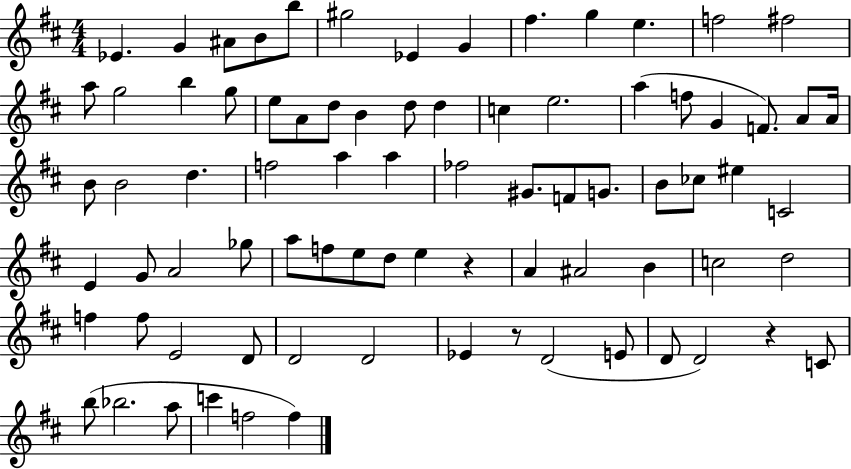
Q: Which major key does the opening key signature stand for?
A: D major